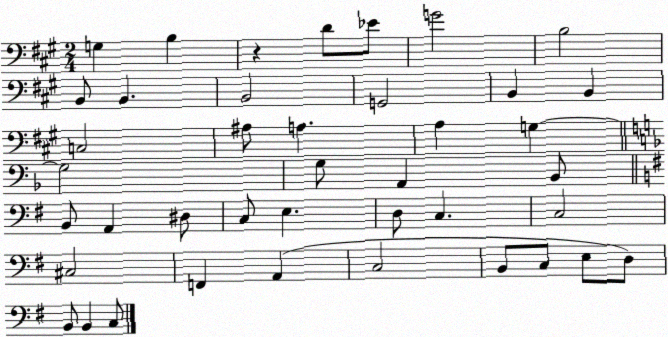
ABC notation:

X:1
T:
M:2/4
L:1/8
K:A clef=bass
=G,2 B,2 | z2 D _E | =G4 | B,4 |
B,, B,,3 | B,,4 | =G,,4 | B,,2 B,,2 |
=C,4 | ^A, =A,3 | A,2 =G,2- ||
K:F clef=bass
G,4 | G, A,,2 B,, ||
K:G clef=bass
B,, A,,2 ^D, | C, E,3 | D, C,3 | C,4 |
^C,4 | =F,,2 (A,,2 | C,4 | B,, C, E, D,) |
B,, B,,2 C, |]